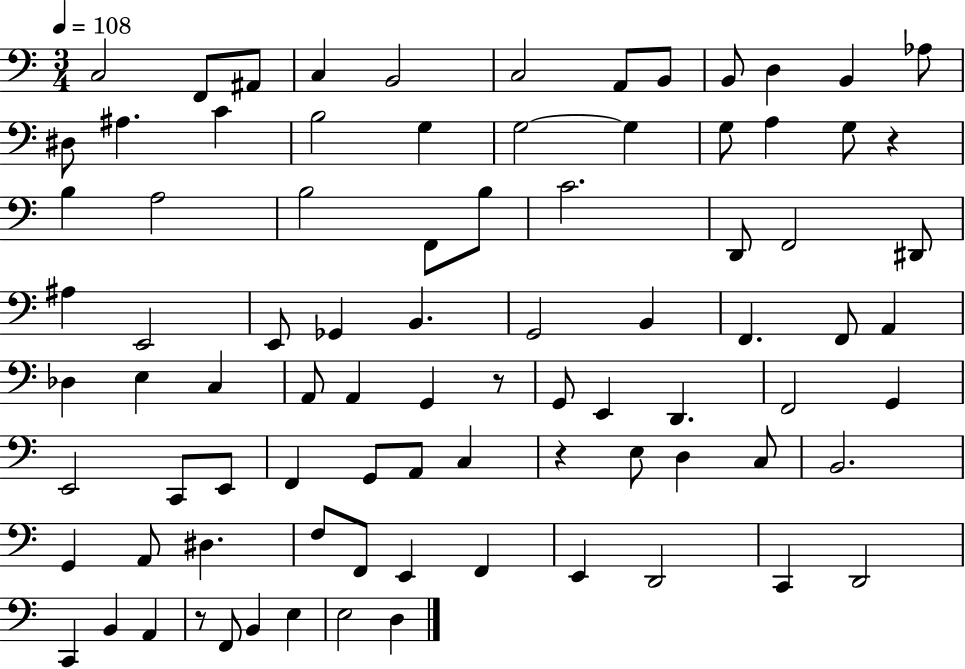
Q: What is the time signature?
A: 3/4